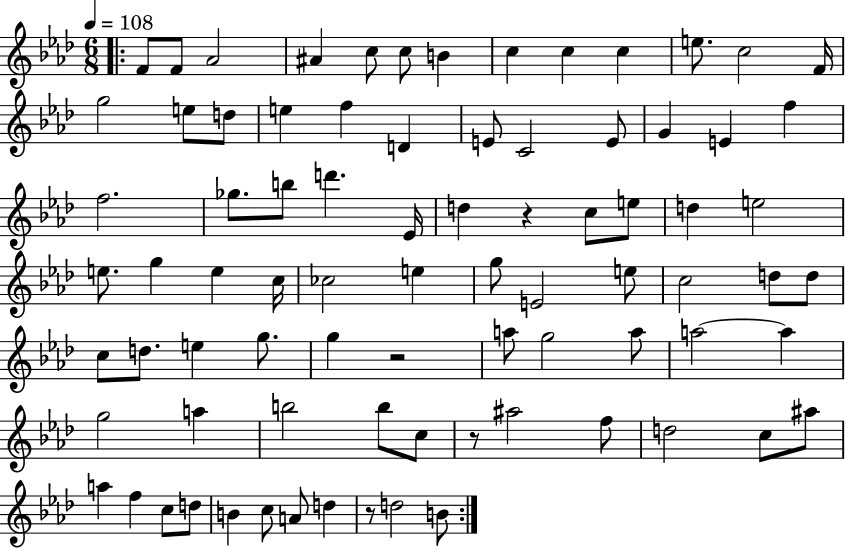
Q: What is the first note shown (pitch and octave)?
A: F4